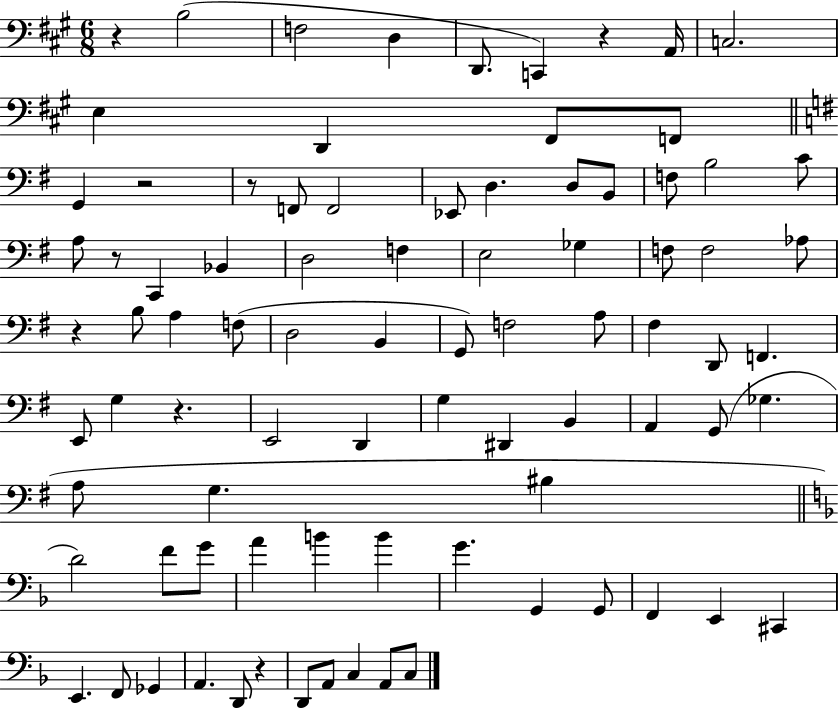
{
  \clef bass
  \numericTimeSignature
  \time 6/8
  \key a \major
  r4 b2( | f2 d4 | d,8. c,4) r4 a,16 | c2. | \break e4 d,4 fis,8 f,8 | \bar "||" \break \key e \minor g,4 r2 | r8 f,8 f,2 | ees,8 d4. d8 b,8 | f8 b2 c'8 | \break a8 r8 c,4 bes,4 | d2 f4 | e2 ges4 | f8 f2 aes8 | \break r4 b8 a4 f8( | d2 b,4 | g,8) f2 a8 | fis4 d,8 f,4. | \break e,8 g4 r4. | e,2 d,4 | g4 dis,4 b,4 | a,4 g,8( ges4. | \break a8 g4. bis4 | \bar "||" \break \key f \major d'2) f'8 g'8 | a'4 b'4 b'4 | g'4. g,4 g,8 | f,4 e,4 cis,4 | \break e,4. f,8 ges,4 | a,4. d,8 r4 | d,8 a,8 c4 a,8 c8 | \bar "|."
}